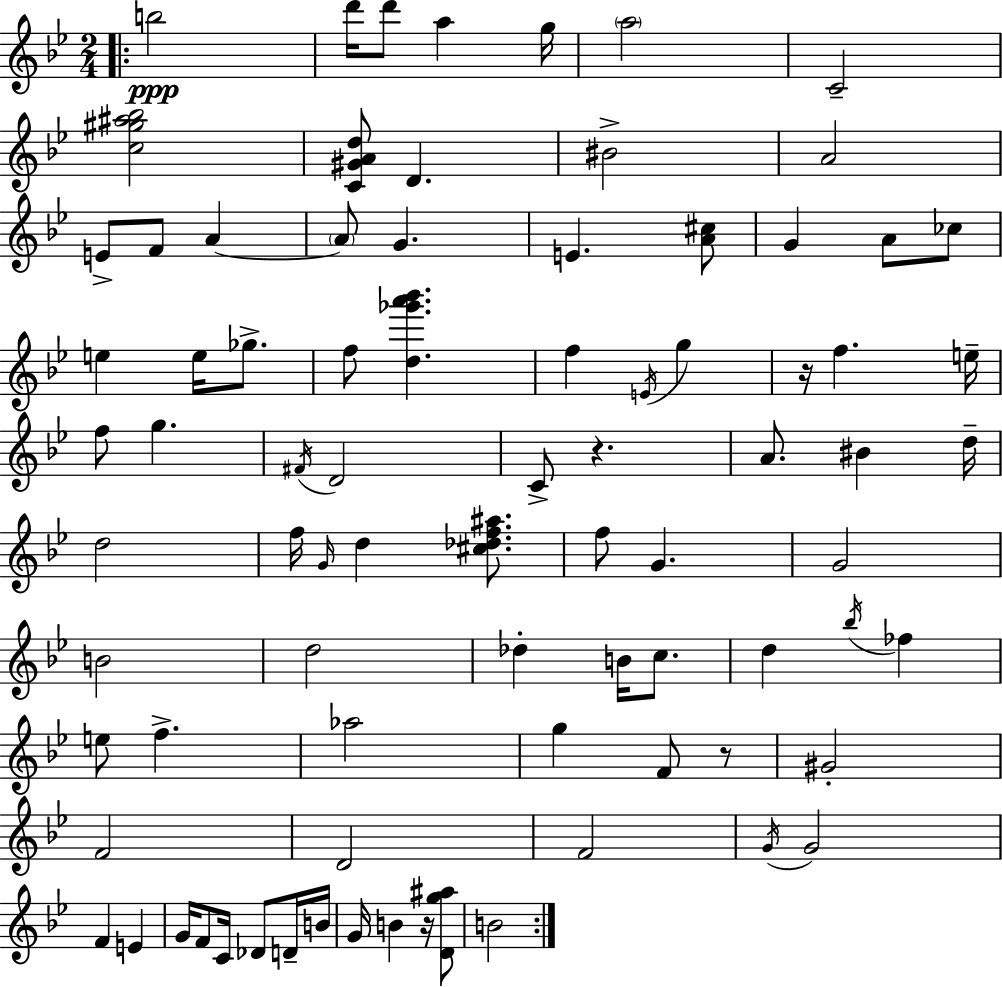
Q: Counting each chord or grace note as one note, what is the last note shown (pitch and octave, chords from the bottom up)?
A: B4